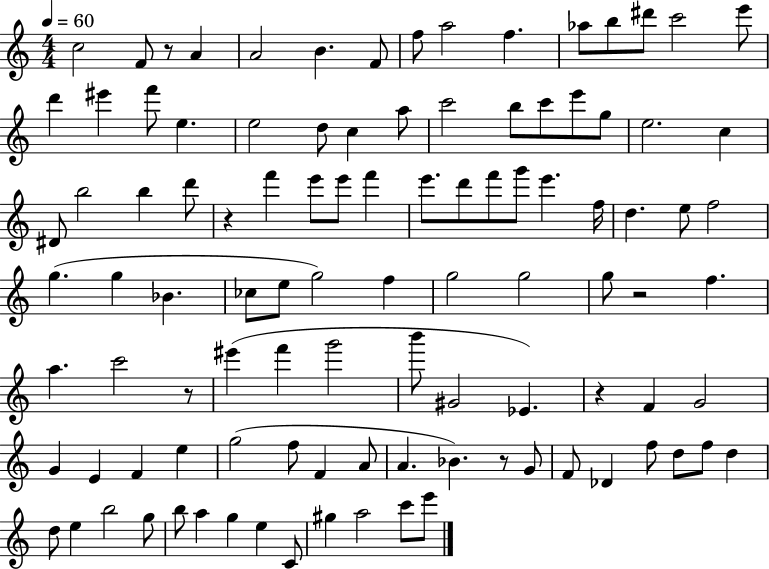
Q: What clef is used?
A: treble